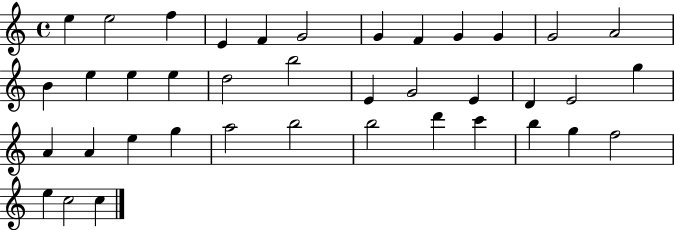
X:1
T:
M:C
L:1/8
K:C
e2 e4 f2 | E2 F2 G4 | G2 F2 G2 G2 | G4 A4 |
B2 e2 e2 e2 | d4 b4 | E2 G4 E2 | D2 E4 g2 |
A2 A2 e2 g2 | a4 b4 | b4 d'2 c'2 | b2 g2 f4 |
e2 c4 c2 |]